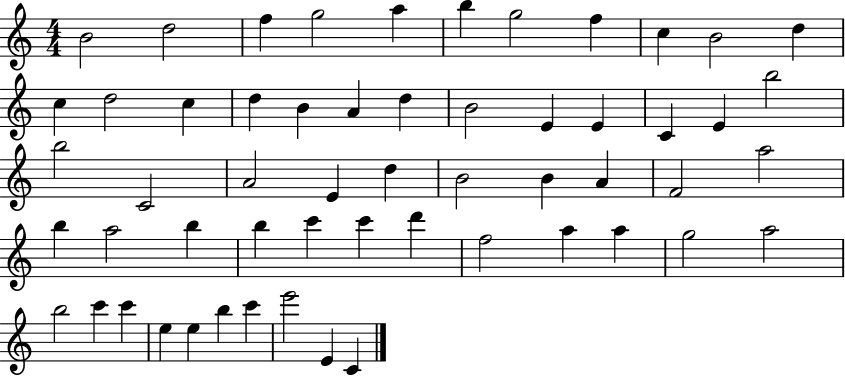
{
  \clef treble
  \numericTimeSignature
  \time 4/4
  \key c \major
  b'2 d''2 | f''4 g''2 a''4 | b''4 g''2 f''4 | c''4 b'2 d''4 | \break c''4 d''2 c''4 | d''4 b'4 a'4 d''4 | b'2 e'4 e'4 | c'4 e'4 b''2 | \break b''2 c'2 | a'2 e'4 d''4 | b'2 b'4 a'4 | f'2 a''2 | \break b''4 a''2 b''4 | b''4 c'''4 c'''4 d'''4 | f''2 a''4 a''4 | g''2 a''2 | \break b''2 c'''4 c'''4 | e''4 e''4 b''4 c'''4 | e'''2 e'4 c'4 | \bar "|."
}